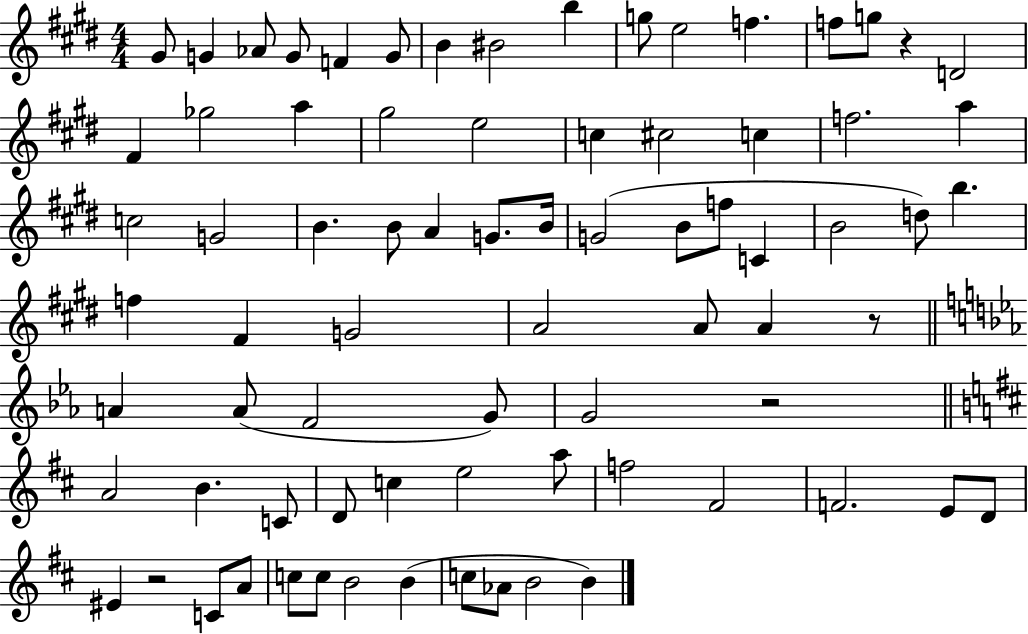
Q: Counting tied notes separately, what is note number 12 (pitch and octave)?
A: F5